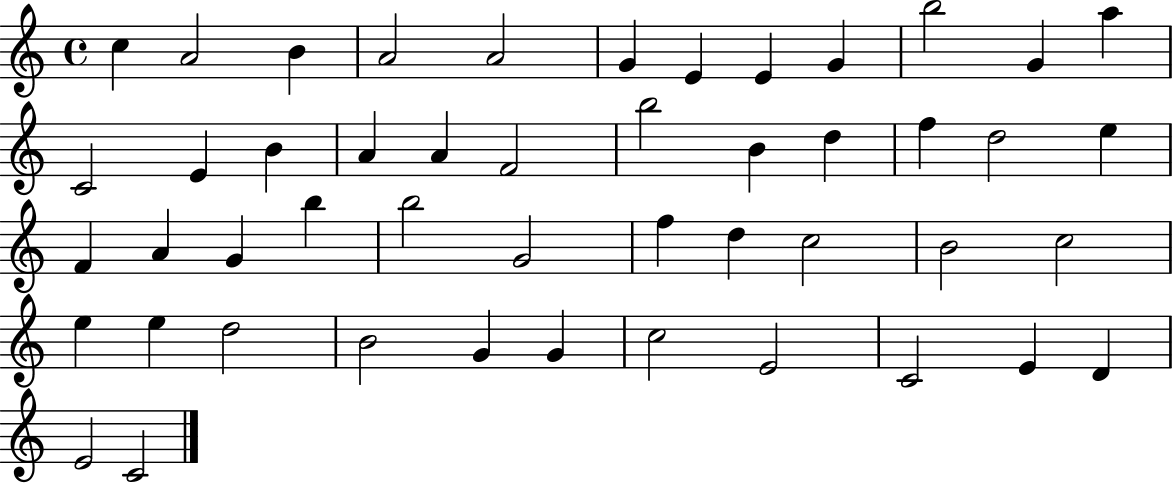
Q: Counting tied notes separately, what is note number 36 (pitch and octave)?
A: E5